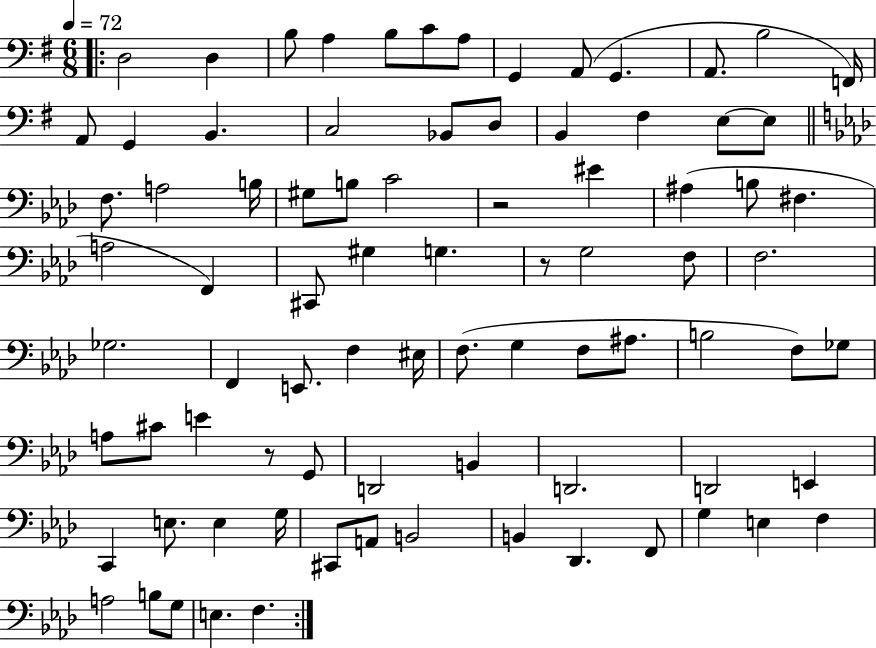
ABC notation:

X:1
T:
M:6/8
L:1/8
Q:1/4=72
K:G clef=bass
|: D,4 D,2 | B, A,2 B, C A, | G,,2 (A,, G,,3 | A,,3/2 B,4 =F,,/2) |
A,, G,,2 B,,3 | C,4 _B,, D, | B,,2 F,2 E,- E, ||
K:Fm clef=bass
F,3/2 =A,4 =B,/2 | ^G, =B, C4 | z4 ^E2 | (^A,2 =B, ^F,3 |
=A,4 F,,2) | ^C,, ^G,2 =G,3 | z G,4 F, | F,6 |
_G,6 | F,,2 =E,,3/2 F,2 ^E,/2 | (F,3/2 G,2 F, ^A,3/2 | =B,4 F,) _G, |
=A, ^C =E2 z G,, | =D,,4 =B,,2 | =D,,6 | =D,,4 =E,,2 |
C,,2 =E,3/2 =E,2 G,/2 | ^C,, =A,, =B,,4 | =B,,2 D,,3 F,, | G,2 =E,2 F,2 |
=A,4 =B, G, | =E,3 F,3 :|